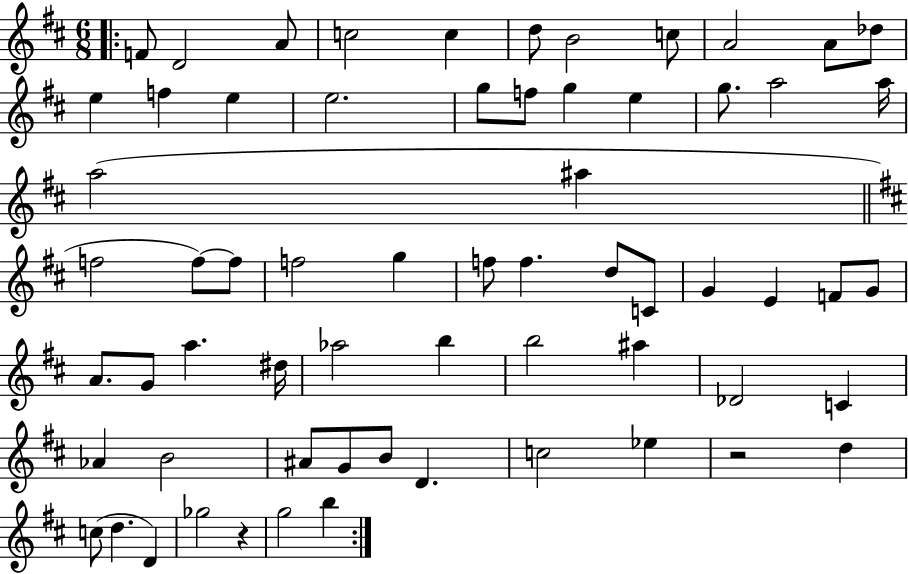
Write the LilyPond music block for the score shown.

{
  \clef treble
  \numericTimeSignature
  \time 6/8
  \key d \major
  \repeat volta 2 { \bar ".|:" f'8 d'2 a'8 | c''2 c''4 | d''8 b'2 c''8 | a'2 a'8 des''8 | \break e''4 f''4 e''4 | e''2. | g''8 f''8 g''4 e''4 | g''8. a''2 a''16 | \break a''2( ais''4 | \bar "||" \break \key b \minor f''2 f''8~) f''8 | f''2 g''4 | f''8 f''4. d''8 c'8 | g'4 e'4 f'8 g'8 | \break a'8. g'8 a''4. dis''16 | aes''2 b''4 | b''2 ais''4 | des'2 c'4 | \break aes'4 b'2 | ais'8 g'8 b'8 d'4. | c''2 ees''4 | r2 d''4 | \break c''8( d''4. d'4) | ges''2 r4 | g''2 b''4 | }
}